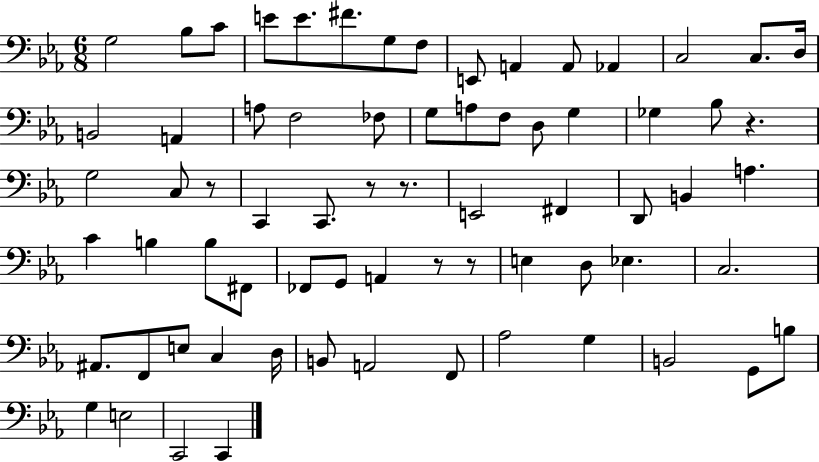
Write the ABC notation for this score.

X:1
T:
M:6/8
L:1/8
K:Eb clef=bass
G,4 B, C | =E =E3/2 ^F3/2 G, =F, | =E,, =A,,2 =A,, _A,,2 | C,4 C,3/2 D,/2 |
=B,,4 =A,,2 | =A, F,4 _F, | G, =A, F, D, G,2 | _G,2 B, z3 |
G,4 C, z | C,,2 C,,3/2 z z3/2 | =E,,4 ^F,,2 | D,, =B,,2 =A,3 |
C2 =B,2 =B, ^F,, | _F,, G,, =A,,2 z z | =E,2 D, _E,3 | C,6 |
^A,,3/2 F,, =E, C,2 D,/2 | =B,, =A,,4 F,, | A,4 G,2 | =B,,4 G,, =B, |
G,2 =E,4 | C,,4 C,,2 |]